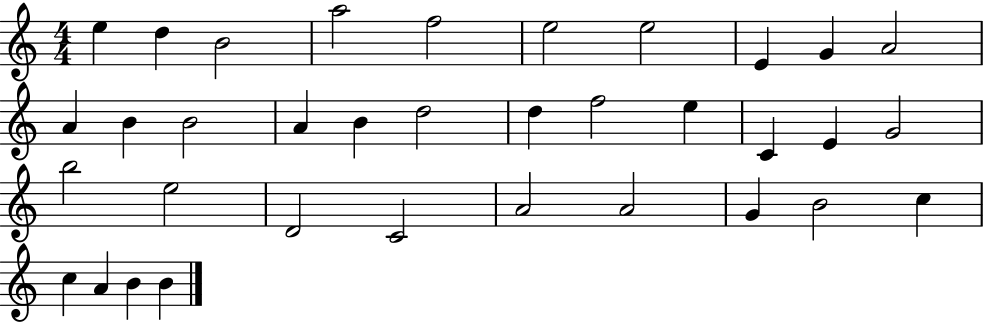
{
  \clef treble
  \numericTimeSignature
  \time 4/4
  \key c \major
  e''4 d''4 b'2 | a''2 f''2 | e''2 e''2 | e'4 g'4 a'2 | \break a'4 b'4 b'2 | a'4 b'4 d''2 | d''4 f''2 e''4 | c'4 e'4 g'2 | \break b''2 e''2 | d'2 c'2 | a'2 a'2 | g'4 b'2 c''4 | \break c''4 a'4 b'4 b'4 | \bar "|."
}